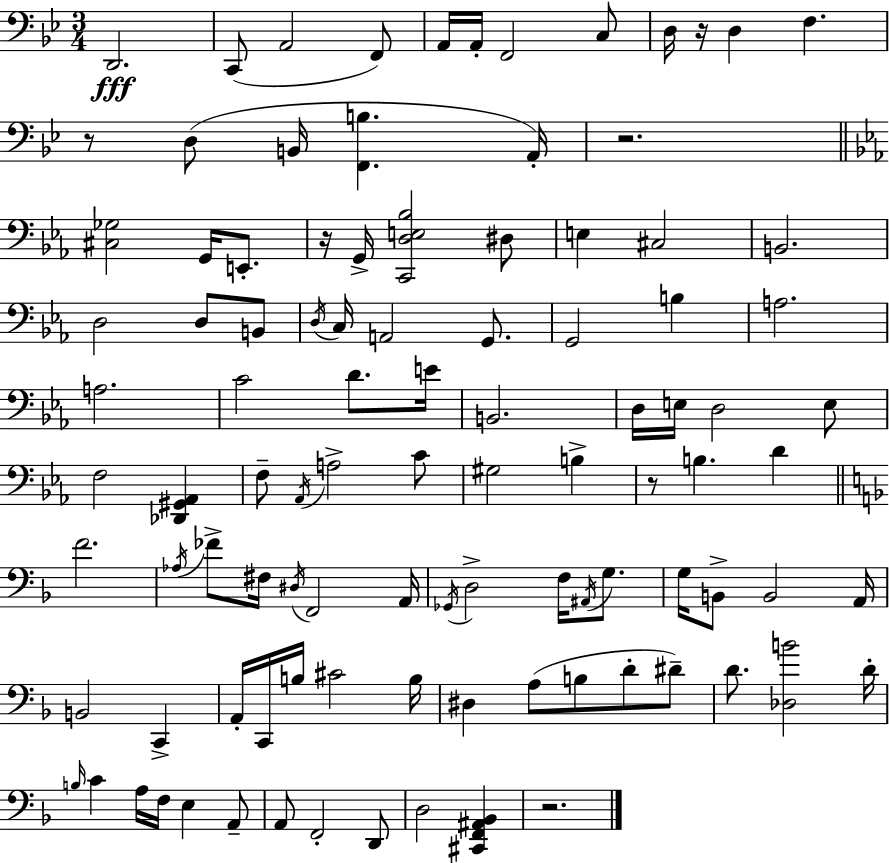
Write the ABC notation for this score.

X:1
T:
M:3/4
L:1/8
K:Bb clef=bass
!fff!D,,6 | (C,, A,,4 F,,) | A,,/2 .A,,/2 F,,4 C, | D,/2 z/2 D,2 F,3 |
z (D, =B,,/2 [F,,=B,]3 .A,,/2) | z6 ||
K:Eb clef=bass
[^C,_G,]4 =G,,/2 .=E,,3/2 | z/2 !accent!G,,/2 [C,,D,=E,B,]4 ^D, | =E,2 ^C,4 | =B,,6 |
D,4 D, =B,, | {/D,/2} C,/2 =A,,4 G,,3/2 | G,,4 =B,2 | =A,6 |
=A,6 | C4 D3/2 =E/2 | =B,,6 | D,/2 =E,/2 D,4 =E, |
F,4 [_D,,^G,,A,,]2 | !tenuto!F, {/A,,/2} !accent!=A,4 C | ^G,4 !accent!=B,2 | z =B,3 D2 ||
K:F clef=bass
F6 | {/_A,/2} !accent!_F ^F,/2 {/^D,/2} =F,,4 =A,,/2 | {/_G,,/2} !accent!D,4 F,/2 {/^A,,/2} =G,3/2 | G,/2 !accent!=B,, =B,,4 A,,/2 |
=B,,4 !accent!C,,2 | .A,,/2 C,,/2 =B,/2 ^C4 =B,/2 | ^D,2 (A, =B, .=D !tenuto!^D) | D3/2 [_D,=B]4 .=D/2 |
{=B,/2} C2 A,/2 F,/2 E,2 !tenuto!A,, | A,, .F,,4 D,, | D,4 [^C,,F,,^A,,B,,]2 | z6 |]